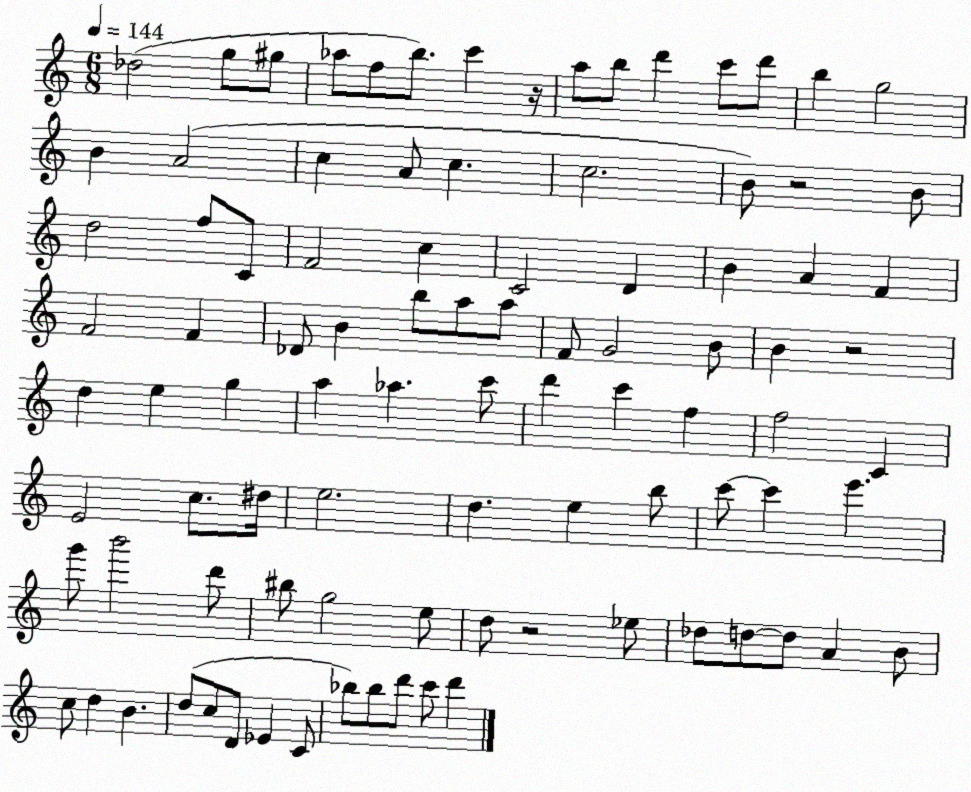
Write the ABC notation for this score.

X:1
T:
M:6/8
L:1/8
Q:1/4=144
K:C
(_d4 g ^g | _a f b3/2) c'2 z/2 | a b d'2 c' d' | b2 g4 |
B2 (A4 | c2 A c3 | c6 | B) z4 B |
d4 f C | F4 c2 | C4 D2 | B2 A2 F2 |
F4 F2 | _D B2 b a a | F G4 B | B2 z4 |
d2 e2 g2 | a2 _a3 c' | d'2 c'2 f2 | f4 C2 |
E4 c3/2 ^d/2 | e6 | d3 e2 b | c'- c'2 e'3 |
g' b'4 d' | ^b g4 e | d z4 _e | _d =d- =d A2 B |
c d2 B3 | (d c D _E2 C | _b) _b d' c' d'2 |]